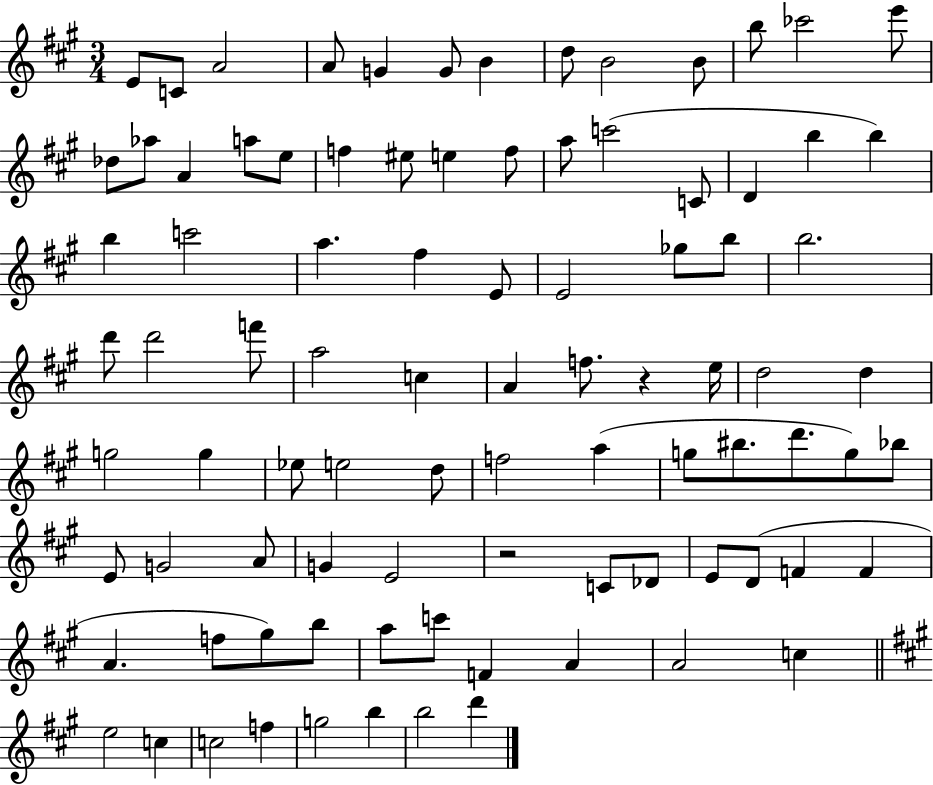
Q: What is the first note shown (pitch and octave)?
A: E4